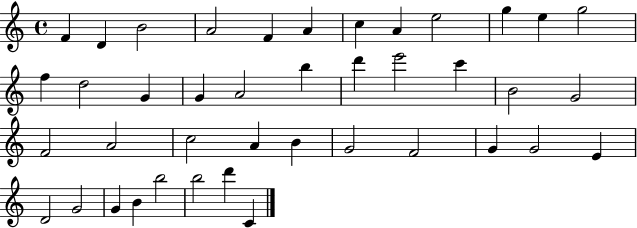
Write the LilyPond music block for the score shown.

{
  \clef treble
  \time 4/4
  \defaultTimeSignature
  \key c \major
  f'4 d'4 b'2 | a'2 f'4 a'4 | c''4 a'4 e''2 | g''4 e''4 g''2 | \break f''4 d''2 g'4 | g'4 a'2 b''4 | d'''4 e'''2 c'''4 | b'2 g'2 | \break f'2 a'2 | c''2 a'4 b'4 | g'2 f'2 | g'4 g'2 e'4 | \break d'2 g'2 | g'4 b'4 b''2 | b''2 d'''4 c'4 | \bar "|."
}